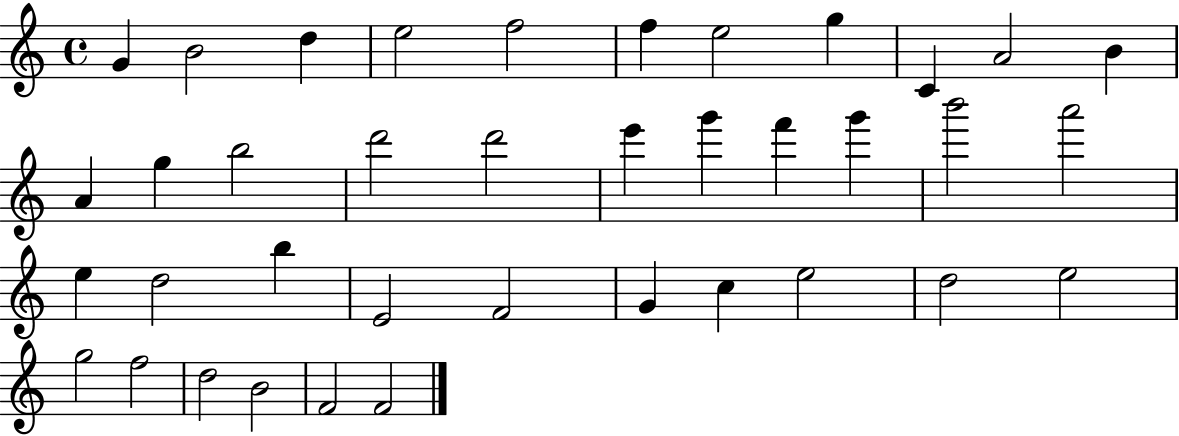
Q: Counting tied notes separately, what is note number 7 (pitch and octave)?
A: E5